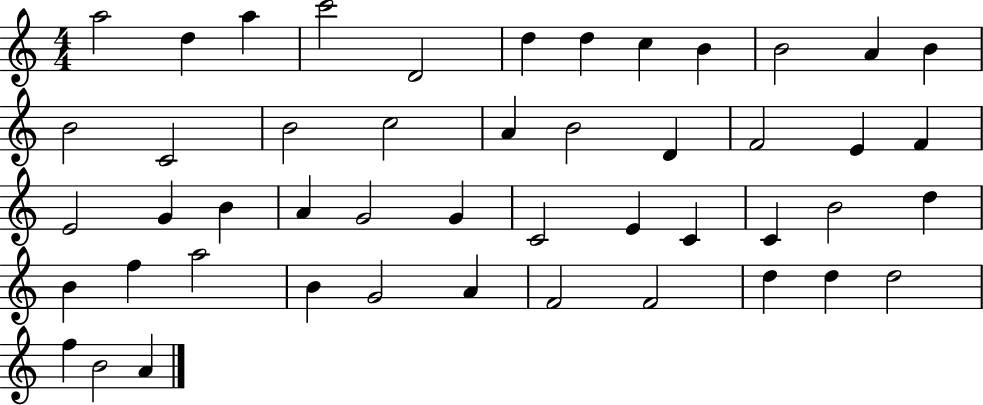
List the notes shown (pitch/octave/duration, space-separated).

A5/h D5/q A5/q C6/h D4/h D5/q D5/q C5/q B4/q B4/h A4/q B4/q B4/h C4/h B4/h C5/h A4/q B4/h D4/q F4/h E4/q F4/q E4/h G4/q B4/q A4/q G4/h G4/q C4/h E4/q C4/q C4/q B4/h D5/q B4/q F5/q A5/h B4/q G4/h A4/q F4/h F4/h D5/q D5/q D5/h F5/q B4/h A4/q